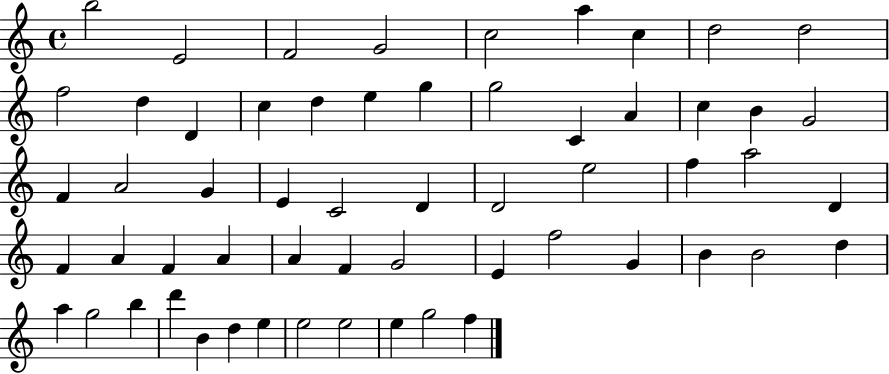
X:1
T:
M:C
L:1/8
K:C
b4 E4 | F4 G4 | c4 a2 c2 | d4 d4 |
f4 d2 D2 | c2 d2 e2 g2 | g4 C2 A2 | c2 B2 G4 |
F2 A4 G2 | E2 C4 D2 | D4 e4 | f2 a4 D2 |
F2 A2 F2 A2 | A2 F2 G4 | E2 f4 G2 | B2 B4 d2 |
a2 g4 b2 | d'2 B2 d2 e2 | e4 e4 | e2 g4 f2 |]